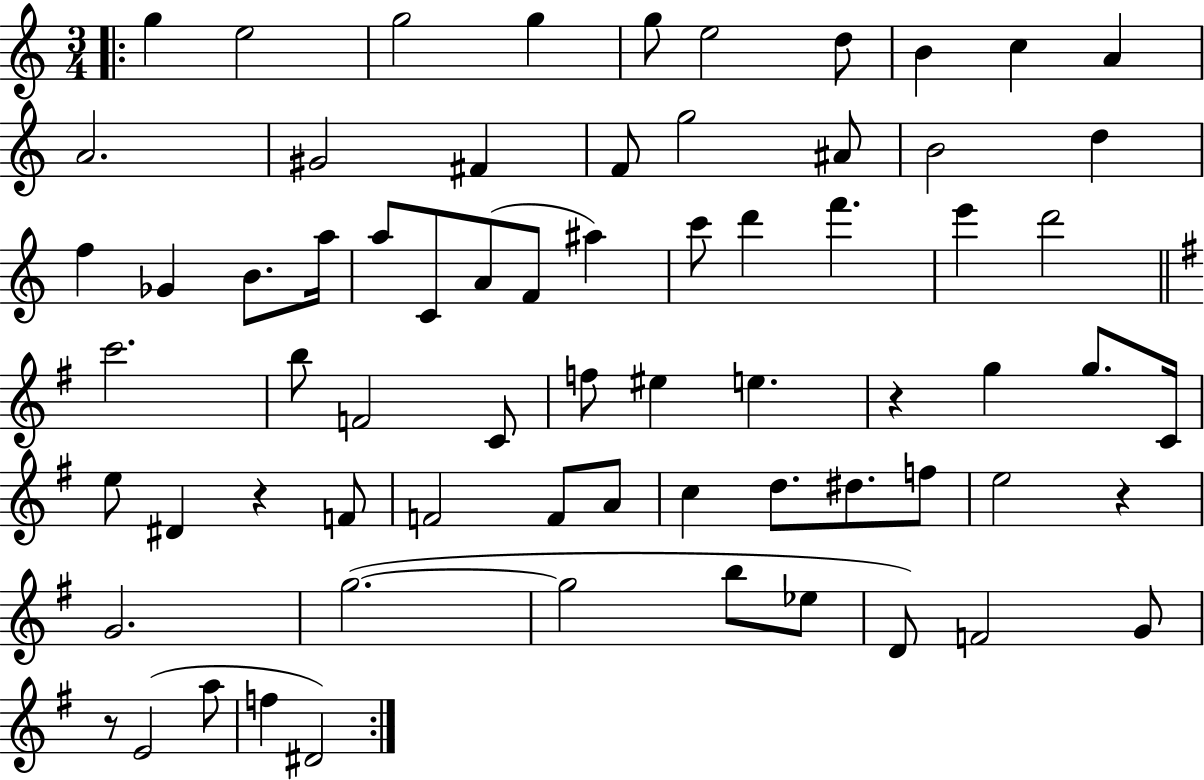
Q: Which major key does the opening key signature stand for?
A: C major